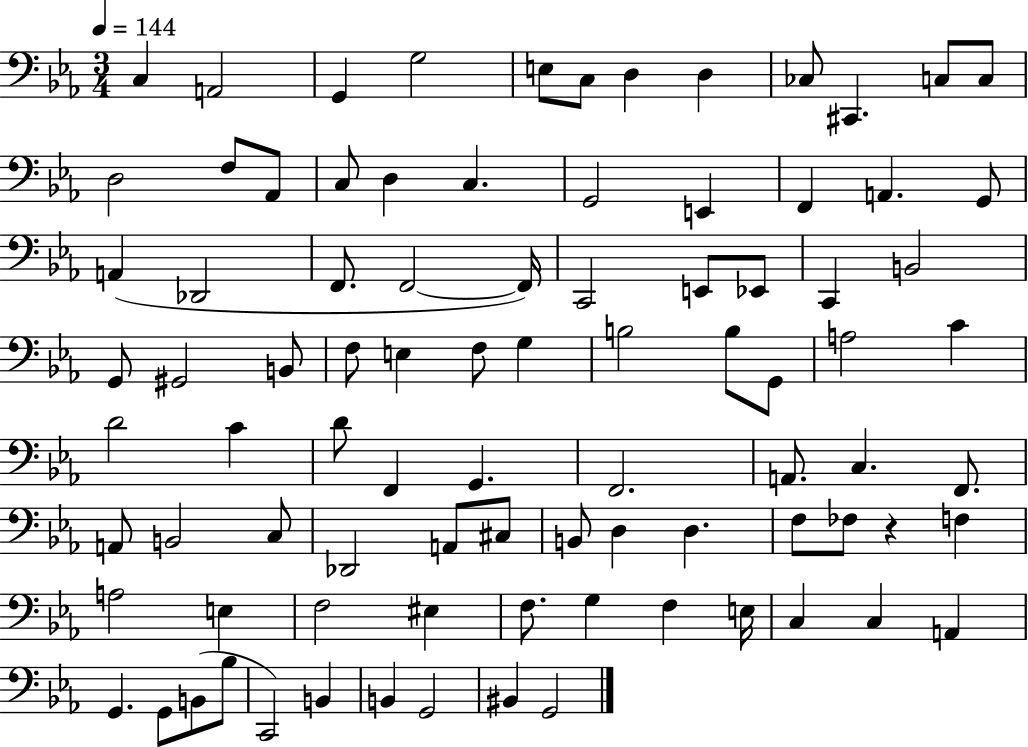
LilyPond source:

{
  \clef bass
  \numericTimeSignature
  \time 3/4
  \key ees \major
  \tempo 4 = 144
  c4 a,2 | g,4 g2 | e8 c8 d4 d4 | ces8 cis,4. c8 c8 | \break d2 f8 aes,8 | c8 d4 c4. | g,2 e,4 | f,4 a,4. g,8 | \break a,4( des,2 | f,8. f,2~ f,16) | c,2 e,8 ees,8 | c,4 b,2 | \break g,8 gis,2 b,8 | f8 e4 f8 g4 | b2 b8 g,8 | a2 c'4 | \break d'2 c'4 | d'8 f,4 g,4. | f,2. | a,8. c4. f,8. | \break a,8 b,2 c8 | des,2 a,8 cis8 | b,8 d4 d4. | f8 fes8 r4 f4 | \break a2 e4 | f2 eis4 | f8. g4 f4 e16 | c4 c4 a,4 | \break g,4. g,8 b,8( bes8 | c,2) b,4 | b,4 g,2 | bis,4 g,2 | \break \bar "|."
}